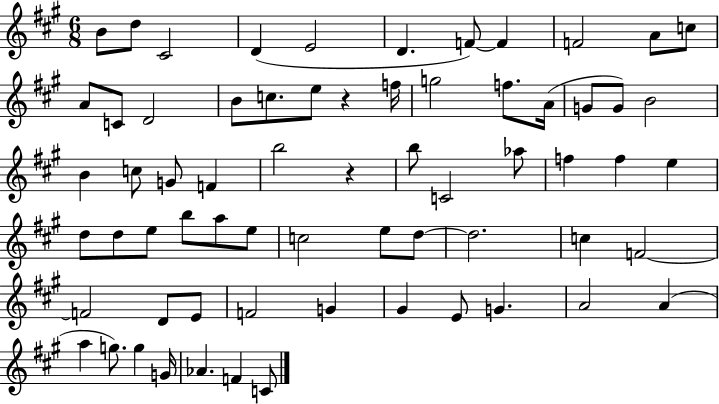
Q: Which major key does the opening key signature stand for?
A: A major